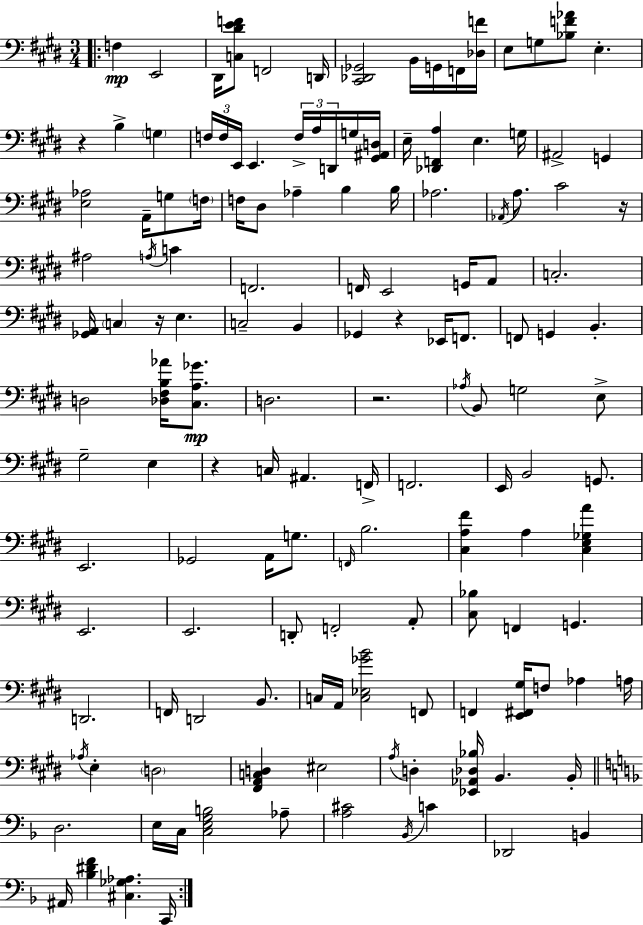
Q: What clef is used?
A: bass